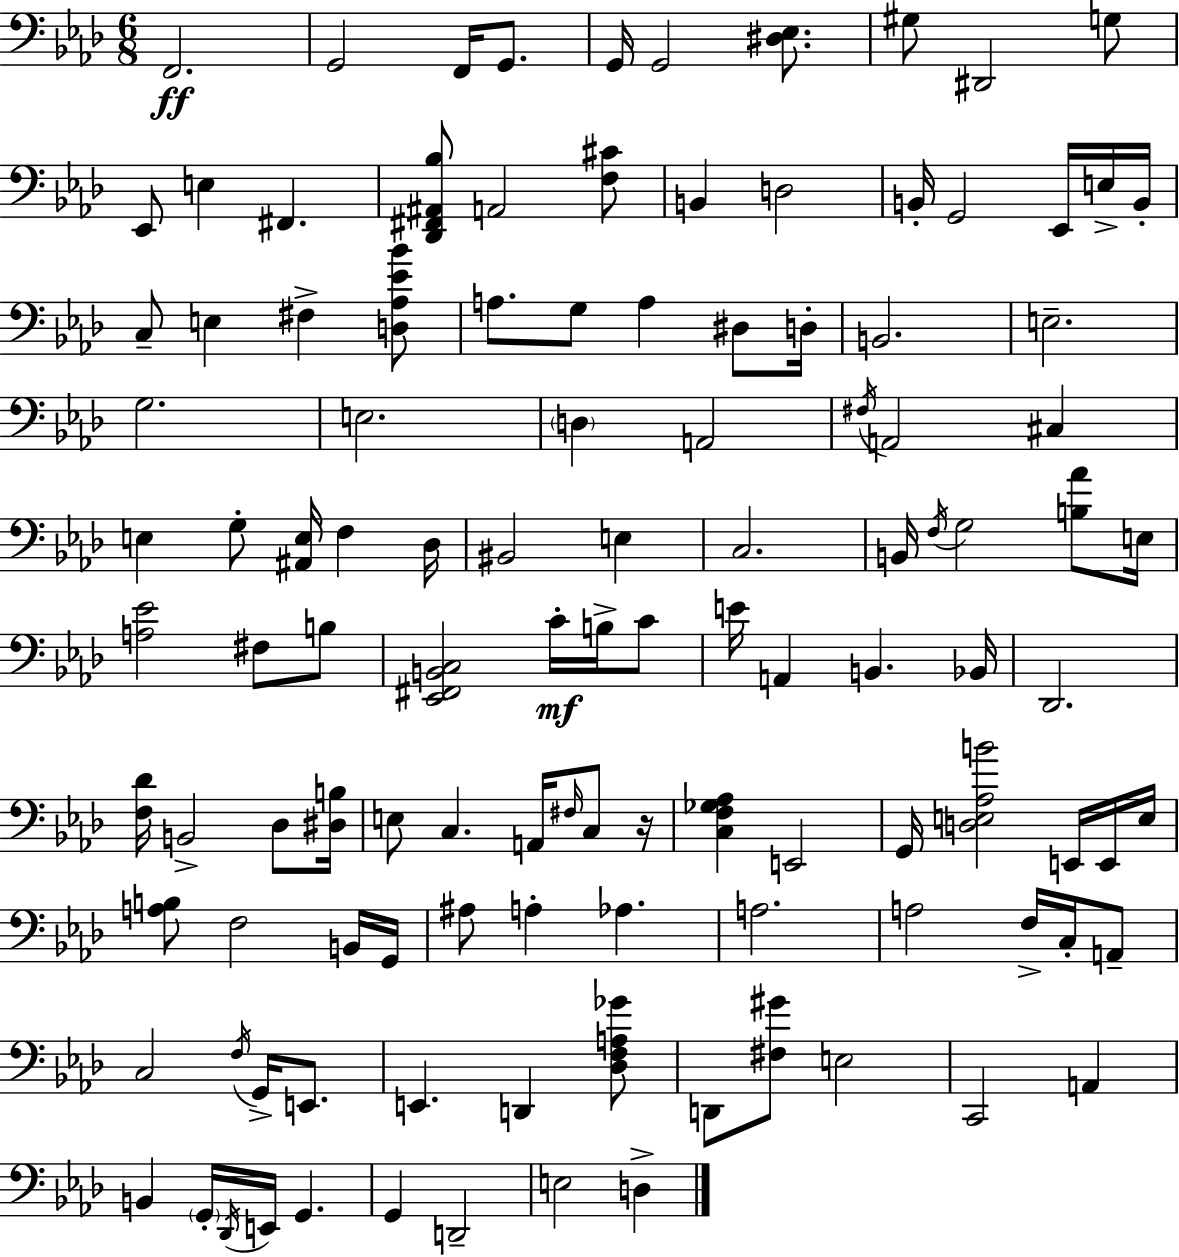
X:1
T:
M:6/8
L:1/8
K:Ab clef=bass
!ff!F,,6 | G,,4 F,,/2 G,,3/2 | G,,/2 G,,4 [^D,E,]3/2 | ^G, ^D,,4 =G, |
E,, =E,2 ^F,,3 | [D,,^F,,^A,,B,] =A,,4 [=F,^C] | =B,,2 =D,4 | .=B,,/2 G,,4 E,,/2 !accent!=E,/2 .=B,,/2 |
!tenuto!C, =E,2 !accent!^F,2 [=D,A,_EB] | =A,3/2 G, =A,2 ^D, .=D,/2 | =B,,6 | !tenuto!=E,6 |
G,6 | =E,6 | =D,2 =A,,4 | {/^F,/2} =A,,4 ^C,2 |
=E,2 .G, [^A,,=E,]/2 F,2 D,/2 | ^B,,4 =E,2 | C,6 | =B,,/2 {/F,/2} G,4 [=B,A] =E,/2 |
[=A,E]4 ^F, =B, | [E,,^F,,=B,,C,]4 !mf!.C/2 !accent!=B,/2 C | =E/2 =A,,2 =B,,3 _B,,/2 | D,,6 |
[F,D]/2 !accent!=B,,4 D, [^D,=B,]/2 | =E, C,3 =A,,/2 {^F,/2} C, z/2 | [C,F,_G,A,]2 =E,,4 | G,,/2 [=D,=E,A,=B]4 =E,,/2 =E,,/2 =E,/2 |
[=A,=B,] F,4 =B,,/2 G,,/2 | ^A, .=A,2 _A,3 | =A,6 | =A,4 !accent!F,/2 .C,/2 !tenuto!=A,, |
C,4 {/F,/2} !accent!G,,/2 =E,,3/2 | =E,,3 =D,,2 [_D,F,=A,_G] | =D,, [^F,^G] =E,4 | C,,4 =A,,2 |
=B,,2 .G,,/2 {/D,,/2} =E,,/2 G,,3 | G,,2 !tenuto!=D,,4 | =E,4 !accent!=D,2 |]